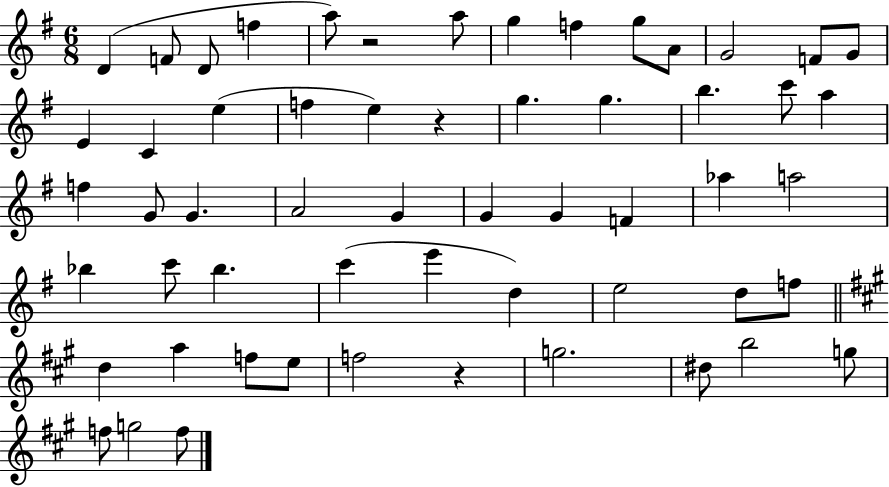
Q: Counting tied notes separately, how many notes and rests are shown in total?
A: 57